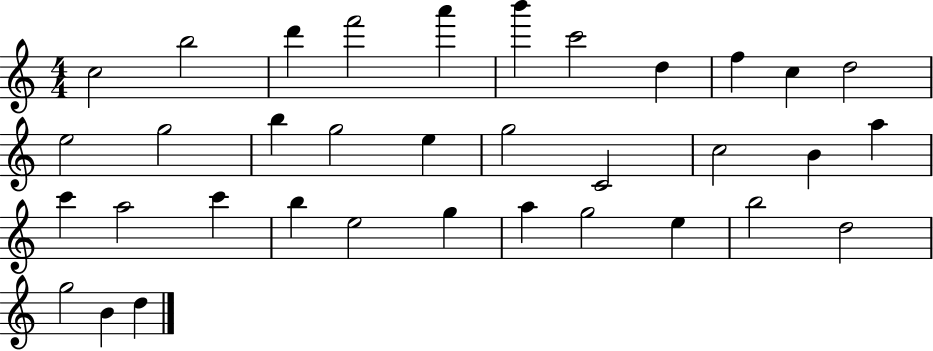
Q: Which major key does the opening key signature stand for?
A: C major